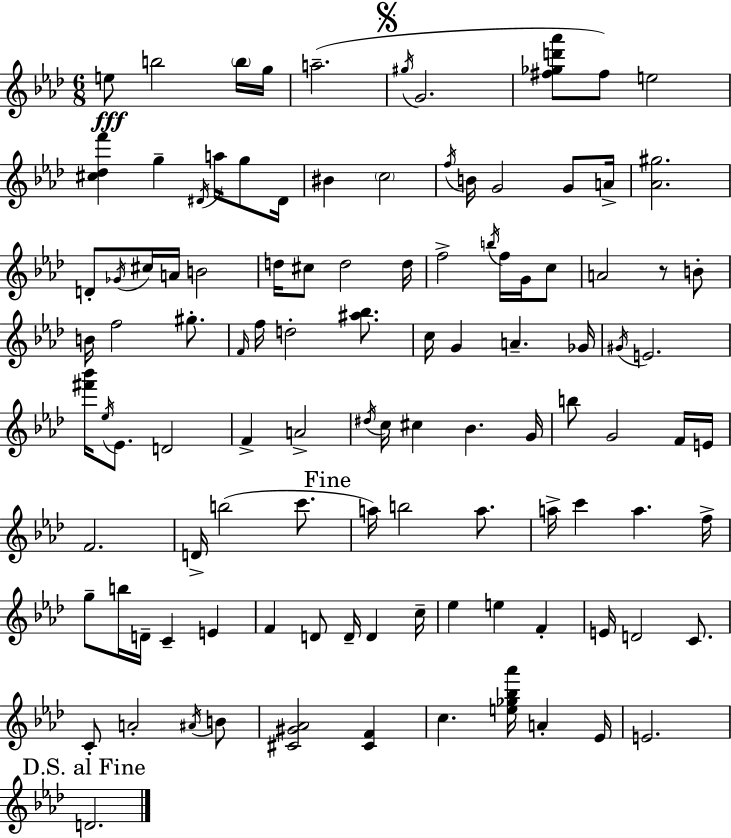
{
  \clef treble
  \numericTimeSignature
  \time 6/8
  \key aes \major
  e''8\fff b''2 \parenthesize b''16 g''16 | a''2.--( | \mark \markup { \musicglyph "scripts.segno" } \acciaccatura { gis''16 } g'2. | <fis'' ges'' d''' aes'''>8 fis''8) e''2 | \break <cis'' des'' f'''>4 g''4-- \acciaccatura { dis'16 } a''16 g''8 dis'16 | bis'4 \parenthesize c''2 | \acciaccatura { f''16 } b'16 g'2 g'8 a'16-> | <aes' gis''>2. | \break d'8-. \acciaccatura { ges'16 } cis''16 a'16 b'2 | d''16 cis''8 d''2 d''16 | f''2-> \acciaccatura { b''16 } f''16 g'16 c''8 | a'2 r8 b'8-. | \break b'16 f''2 gis''8.-. | \grace { f'16 } f''16 d''2-. <ais'' bes''>8. | c''16 g'4 a'4.-- ges'16 | \acciaccatura { gis'16 } e'2. | \break <fis''' bes'''>16 \acciaccatura { ees''16 } ees'8. d'2 | f'4-> a'2-> | \acciaccatura { dis''16 } c''16 cis''4 bes'4. g'16 | b''8 g'2 f'16 e'16 | \break f'2. | d'16-> b''2( c'''8. | \once \override Score.RehearsalMark.break-visibility = #begin-of-line-invisible \once \override Score.RehearsalMark.self-alignment-X = #RIGHT \mark "Fine" a''16) b''2 a''8. | a''16-> c'''4 a''4. f''16-> | \break g''8-- b''16 d'16-- c'4-- e'4 | f'4 d'8 d'16-- d'4 c''16-- | ees''4 e''4 f'4-. | e'16 d'2 c'8. | \break c'8-. a'2-. \acciaccatura { ais'16 } b'8 | <cis' gis' aes'>2 <cis' f'>4 | c''4. <e'' ges'' bes'' aes'''>16 a'4-. ees'16 | e'2. | \break d'2. | \once \override Score.RehearsalMark.break-visibility = #begin-of-line-invisible \once \override Score.RehearsalMark.self-alignment-X = #RIGHT \mark "D.S. al Fine" \bar "|."
}